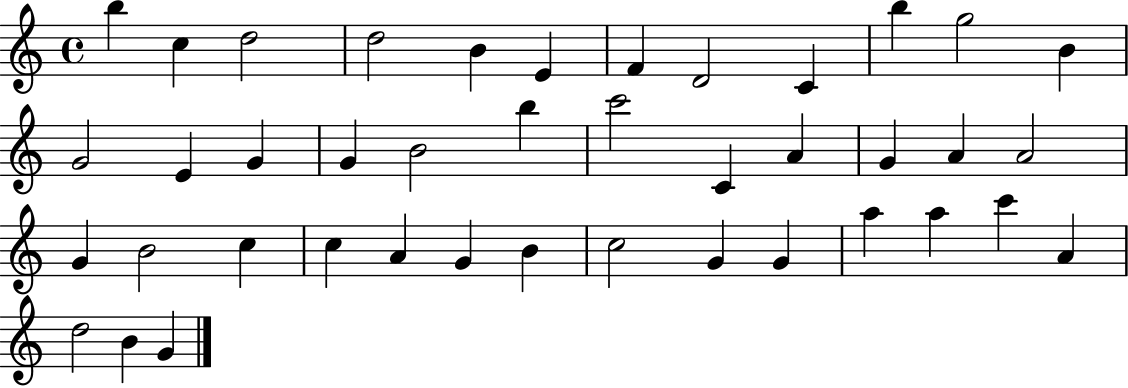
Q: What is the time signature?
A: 4/4